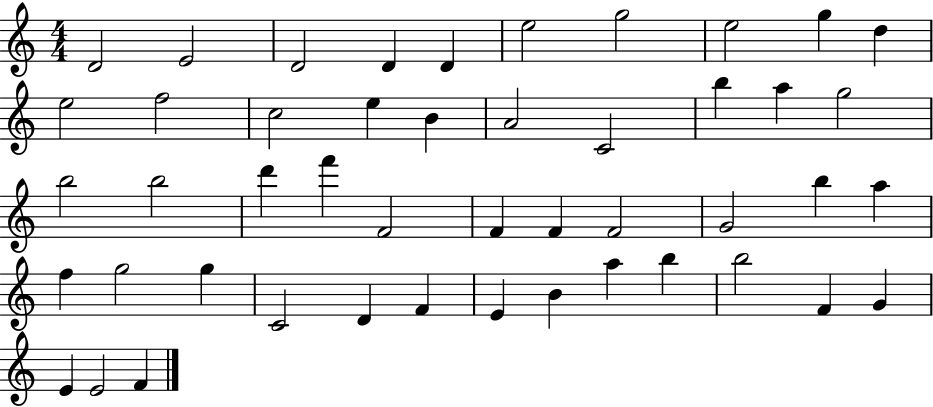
X:1
T:
M:4/4
L:1/8
K:C
D4 E4 | D4 D2 D2 | e4 g4 | e4 g2 d2 |
e4 f4 | c4 e2 B2 | A4 C4 | b2 a2 g4 |
b4 b4 | d'2 f'2 F4 | F2 F2 F4 | G4 b2 a2 |
f2 g4 g2 | C4 D2 F2 | E2 B2 a2 b2 | b4 F2 G2 |
E2 E4 F2 |]